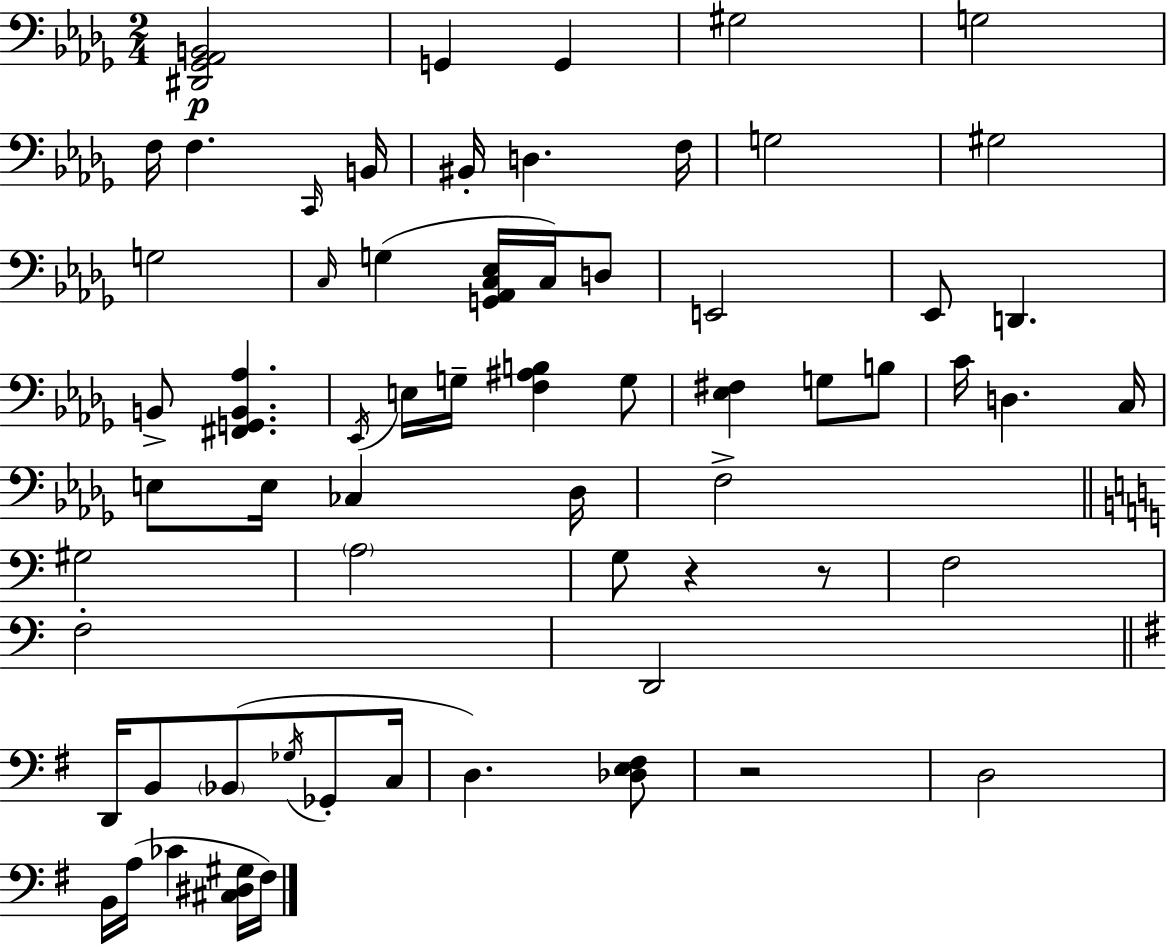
{
  \clef bass
  \numericTimeSignature
  \time 2/4
  \key bes \minor
  <dis, ges, aes, b,>2\p | g,4 g,4 | gis2 | g2 | \break f16 f4. \grace { c,16 } b,16 | bis,16-. d4. f16 | g2 | gis2 | \break g2 | \grace { c16 } g4( <g, aes, c ees>16 c16) d8 | e,2 | ees,8 d,4. | \break b,8-> <fis, g, b, aes>4. | \acciaccatura { ees,16 } e16 g16-- <f ais b>4 g8 | <ees fis>4 g8 b8 | c'16 d4. c16 | \break e8 e16 ces4 des16 | f2-> | \bar "||" \break \key a \minor gis2 | \parenthesize a2 | g8 r4 r8 | f2 | \break f2-. | d,2 | \bar "||" \break \key g \major d,16 b,8 \parenthesize bes,8( \acciaccatura { ges16 } ges,8-. c16 | d4.) <des e fis>8 | r2 | d2 | \break b,16 a16( ces'4 <cis dis gis>16 fis16) | \bar "|."
}